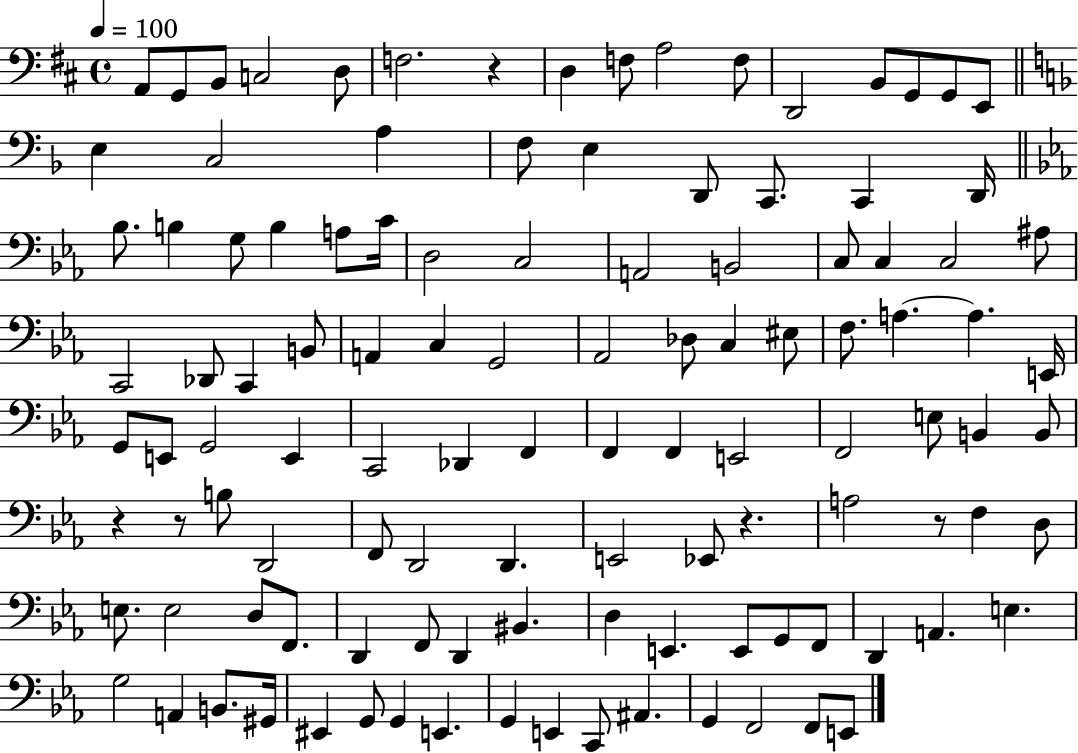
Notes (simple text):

A2/e G2/e B2/e C3/h D3/e F3/h. R/q D3/q F3/e A3/h F3/e D2/h B2/e G2/e G2/e E2/e E3/q C3/h A3/q F3/e E3/q D2/e C2/e. C2/q D2/s Bb3/e. B3/q G3/e B3/q A3/e C4/s D3/h C3/h A2/h B2/h C3/e C3/q C3/h A#3/e C2/h Db2/e C2/q B2/e A2/q C3/q G2/h Ab2/h Db3/e C3/q E#3/e F3/e. A3/q. A3/q. E2/s G2/e E2/e G2/h E2/q C2/h Db2/q F2/q F2/q F2/q E2/h F2/h E3/e B2/q B2/e R/q R/e B3/e D2/h F2/e D2/h D2/q. E2/h Eb2/e R/q. A3/h R/e F3/q D3/e E3/e. E3/h D3/e F2/e. D2/q F2/e D2/q B#2/q. D3/q E2/q. E2/e G2/e F2/e D2/q A2/q. E3/q. G3/h A2/q B2/e. G#2/s E#2/q G2/e G2/q E2/q. G2/q E2/q C2/e A#2/q. G2/q F2/h F2/e E2/e